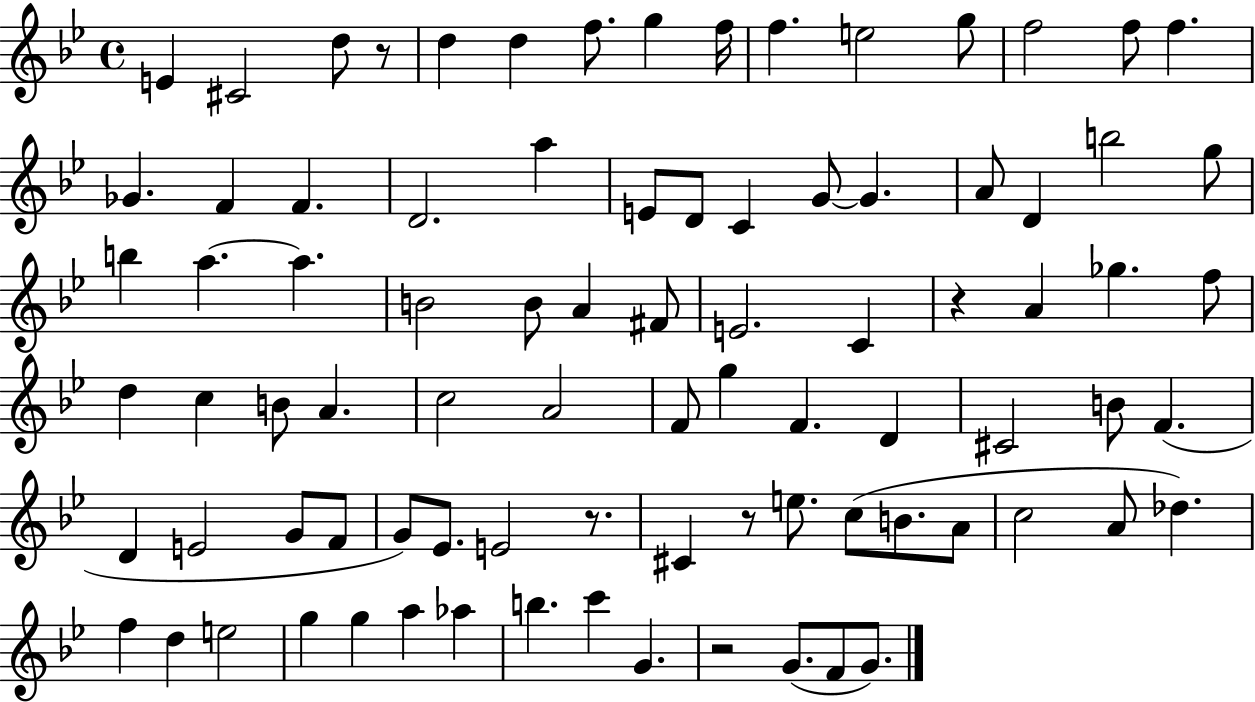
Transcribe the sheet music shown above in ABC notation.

X:1
T:
M:C
L:1/8
K:Bb
=E2 ^C4 d z | d2 d2 f3/2 g2 f/2 | f3 =e4 g | f4 f f3 |
_G3 F2 F3 | D6 a2 | =E D C2 G- G3 | A D2 =b4 g |
=b2 a3- a3 | =B4 =B A2 ^F | =E6 C2 | z2 A2 _g3 f |
d2 c2 =B A3 | c4 A4 | F g2 F3 D2 | ^C4 =B (F3 |
D2 =E4 G F | G) E3/2 =E4 z3/2 | ^C2 z =e3/2 (=c =B3/2 A | c4 A _d3) |
f2 d2 =e4 | g2 g2 a2 _a2 | =b3 c'2 G3 | z4 (G3/2 F G3/2) |]